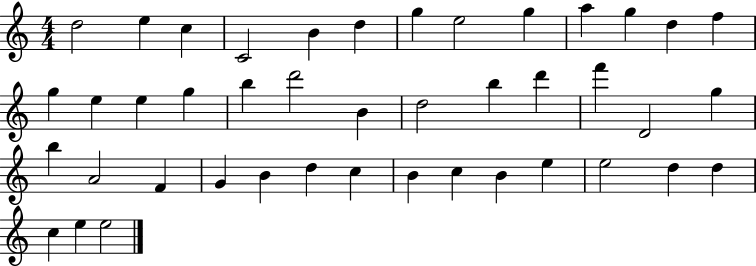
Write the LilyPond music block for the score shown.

{
  \clef treble
  \numericTimeSignature
  \time 4/4
  \key c \major
  d''2 e''4 c''4 | c'2 b'4 d''4 | g''4 e''2 g''4 | a''4 g''4 d''4 f''4 | \break g''4 e''4 e''4 g''4 | b''4 d'''2 b'4 | d''2 b''4 d'''4 | f'''4 d'2 g''4 | \break b''4 a'2 f'4 | g'4 b'4 d''4 c''4 | b'4 c''4 b'4 e''4 | e''2 d''4 d''4 | \break c''4 e''4 e''2 | \bar "|."
}